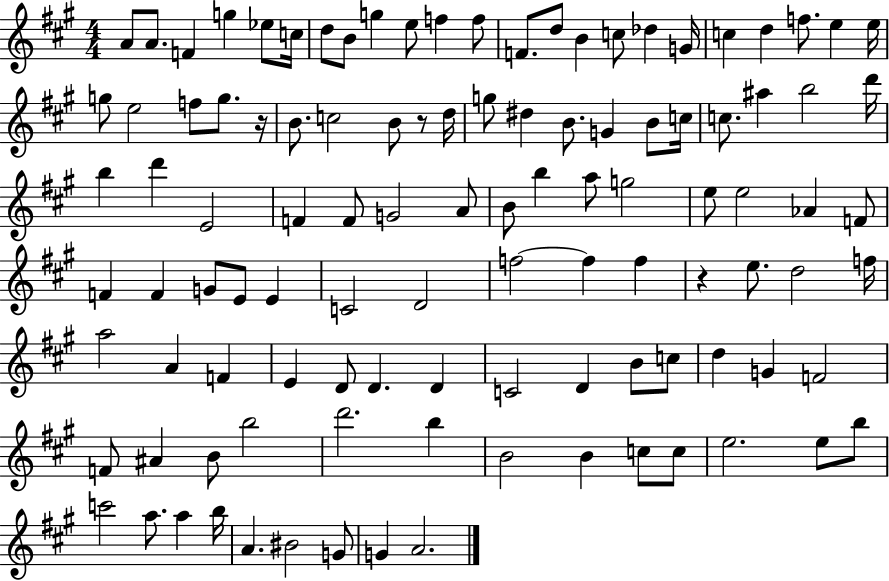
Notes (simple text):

A4/e A4/e. F4/q G5/q Eb5/e C5/s D5/e B4/e G5/q E5/e F5/q F5/e F4/e. D5/e B4/q C5/e Db5/q G4/s C5/q D5/q F5/e. E5/q E5/s G5/e E5/h F5/e G5/e. R/s B4/e. C5/h B4/e R/e D5/s G5/e D#5/q B4/e. G4/q B4/e C5/s C5/e. A#5/q B5/h D6/s B5/q D6/q E4/h F4/q F4/e G4/h A4/e B4/e B5/q A5/e G5/h E5/e E5/h Ab4/q F4/e F4/q F4/q G4/e E4/e E4/q C4/h D4/h F5/h F5/q F5/q R/q E5/e. D5/h F5/s A5/h A4/q F4/q E4/q D4/e D4/q. D4/q C4/h D4/q B4/e C5/e D5/q G4/q F4/h F4/e A#4/q B4/e B5/h D6/h. B5/q B4/h B4/q C5/e C5/e E5/h. E5/e B5/e C6/h A5/e. A5/q B5/s A4/q. B#4/h G4/e G4/q A4/h.